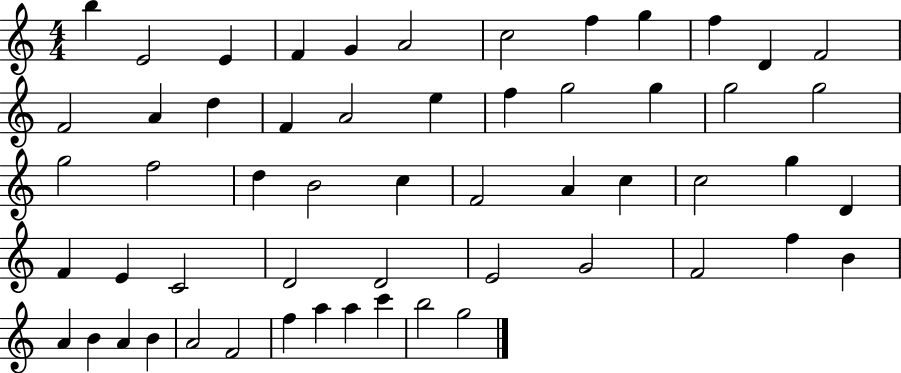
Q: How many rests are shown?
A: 0